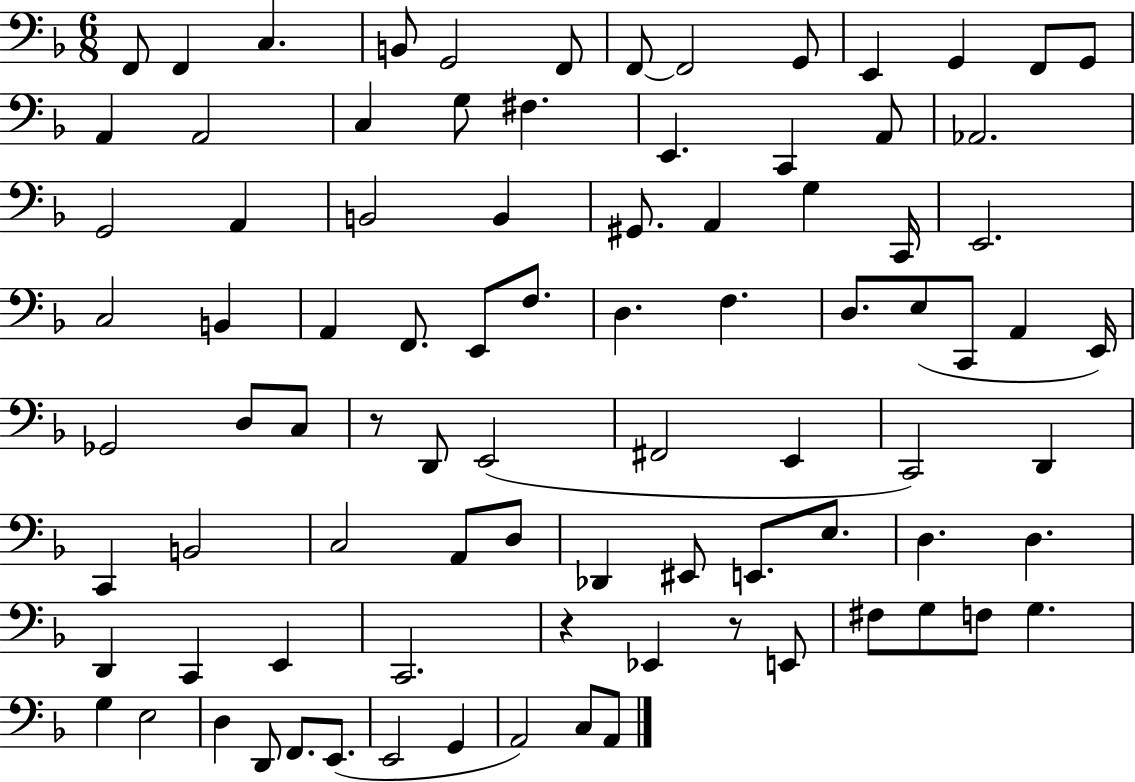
{
  \clef bass
  \numericTimeSignature
  \time 6/8
  \key f \major
  f,8 f,4 c4. | b,8 g,2 f,8 | f,8~ f,2 g,8 | e,4 g,4 f,8 g,8 | \break a,4 a,2 | c4 g8 fis4. | e,4. c,4 a,8 | aes,2. | \break g,2 a,4 | b,2 b,4 | gis,8. a,4 g4 c,16 | e,2. | \break c2 b,4 | a,4 f,8. e,8 f8. | d4. f4. | d8. e8( c,8 a,4 e,16) | \break ges,2 d8 c8 | r8 d,8 e,2( | fis,2 e,4 | c,2) d,4 | \break c,4 b,2 | c2 a,8 d8 | des,4 eis,8 e,8. e8. | d4. d4. | \break d,4 c,4 e,4 | c,2. | r4 ees,4 r8 e,8 | fis8 g8 f8 g4. | \break g4 e2 | d4 d,8 f,8. e,8.( | e,2 g,4 | a,2) c8 a,8 | \break \bar "|."
}